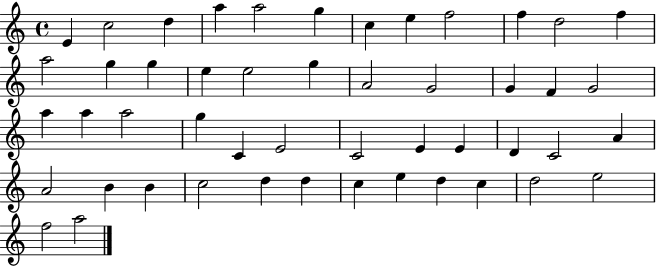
{
  \clef treble
  \time 4/4
  \defaultTimeSignature
  \key c \major
  e'4 c''2 d''4 | a''4 a''2 g''4 | c''4 e''4 f''2 | f''4 d''2 f''4 | \break a''2 g''4 g''4 | e''4 e''2 g''4 | a'2 g'2 | g'4 f'4 g'2 | \break a''4 a''4 a''2 | g''4 c'4 e'2 | c'2 e'4 e'4 | d'4 c'2 a'4 | \break a'2 b'4 b'4 | c''2 d''4 d''4 | c''4 e''4 d''4 c''4 | d''2 e''2 | \break f''2 a''2 | \bar "|."
}